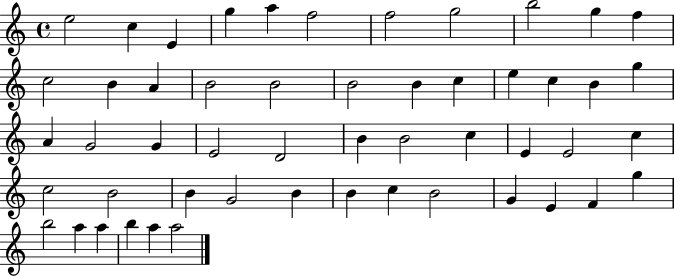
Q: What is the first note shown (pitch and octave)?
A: E5